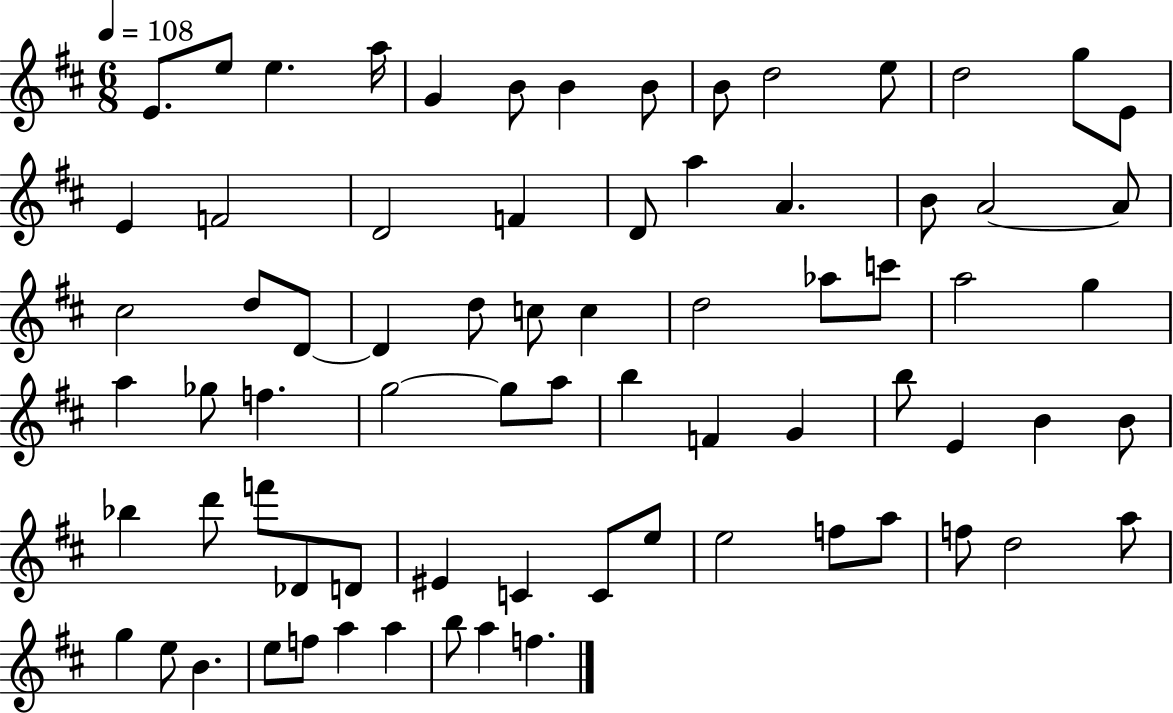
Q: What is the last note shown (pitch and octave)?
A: F5